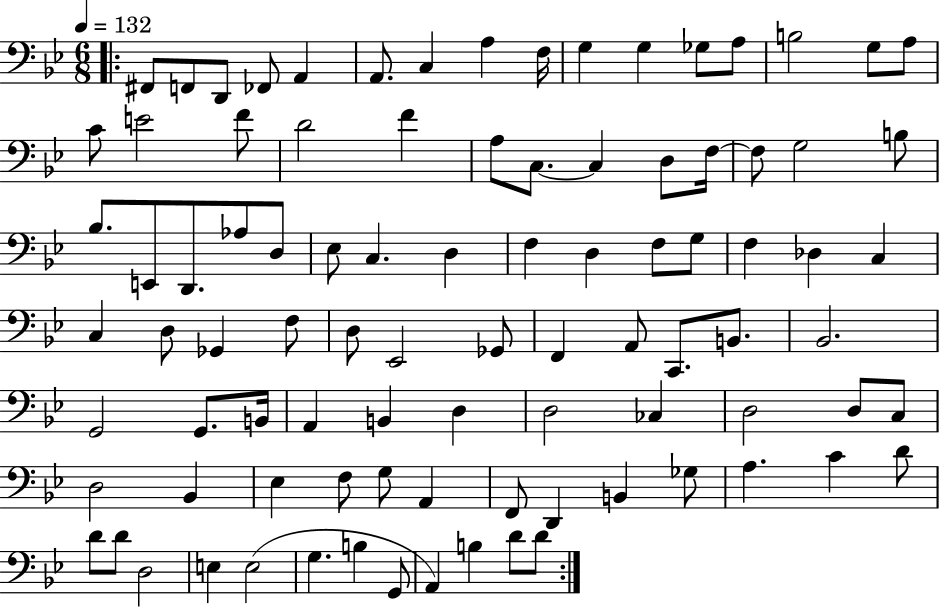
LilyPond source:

{
  \clef bass
  \numericTimeSignature
  \time 6/8
  \key bes \major
  \tempo 4 = 132
  \repeat volta 2 { \bar ".|:" fis,8 f,8 d,8 fes,8 a,4 | a,8. c4 a4 f16 | g4 g4 ges8 a8 | b2 g8 a8 | \break c'8 e'2 f'8 | d'2 f'4 | a8 c8.~ c4 d8 f16~ | f8 g2 b8 | \break bes8. e,8 d,8. aes8 d8 | ees8 c4. d4 | f4 d4 f8 g8 | f4 des4 c4 | \break c4 d8 ges,4 f8 | d8 ees,2 ges,8 | f,4 a,8 c,8. b,8. | bes,2. | \break g,2 g,8. b,16 | a,4 b,4 d4 | d2 ces4 | d2 d8 c8 | \break d2 bes,4 | ees4 f8 g8 a,4 | f,8 d,4 b,4 ges8 | a4. c'4 d'8 | \break d'8 d'8 d2 | e4 e2( | g4. b4 g,8 | a,4) b4 d'8 d'8 | \break }
}